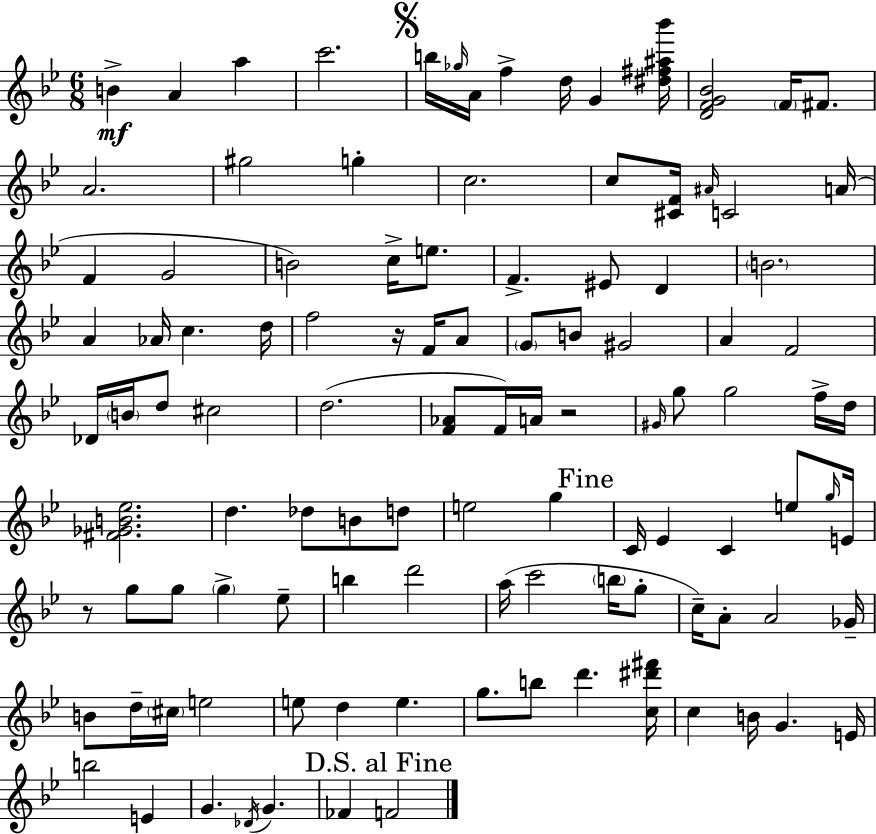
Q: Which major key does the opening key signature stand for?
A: Bb major